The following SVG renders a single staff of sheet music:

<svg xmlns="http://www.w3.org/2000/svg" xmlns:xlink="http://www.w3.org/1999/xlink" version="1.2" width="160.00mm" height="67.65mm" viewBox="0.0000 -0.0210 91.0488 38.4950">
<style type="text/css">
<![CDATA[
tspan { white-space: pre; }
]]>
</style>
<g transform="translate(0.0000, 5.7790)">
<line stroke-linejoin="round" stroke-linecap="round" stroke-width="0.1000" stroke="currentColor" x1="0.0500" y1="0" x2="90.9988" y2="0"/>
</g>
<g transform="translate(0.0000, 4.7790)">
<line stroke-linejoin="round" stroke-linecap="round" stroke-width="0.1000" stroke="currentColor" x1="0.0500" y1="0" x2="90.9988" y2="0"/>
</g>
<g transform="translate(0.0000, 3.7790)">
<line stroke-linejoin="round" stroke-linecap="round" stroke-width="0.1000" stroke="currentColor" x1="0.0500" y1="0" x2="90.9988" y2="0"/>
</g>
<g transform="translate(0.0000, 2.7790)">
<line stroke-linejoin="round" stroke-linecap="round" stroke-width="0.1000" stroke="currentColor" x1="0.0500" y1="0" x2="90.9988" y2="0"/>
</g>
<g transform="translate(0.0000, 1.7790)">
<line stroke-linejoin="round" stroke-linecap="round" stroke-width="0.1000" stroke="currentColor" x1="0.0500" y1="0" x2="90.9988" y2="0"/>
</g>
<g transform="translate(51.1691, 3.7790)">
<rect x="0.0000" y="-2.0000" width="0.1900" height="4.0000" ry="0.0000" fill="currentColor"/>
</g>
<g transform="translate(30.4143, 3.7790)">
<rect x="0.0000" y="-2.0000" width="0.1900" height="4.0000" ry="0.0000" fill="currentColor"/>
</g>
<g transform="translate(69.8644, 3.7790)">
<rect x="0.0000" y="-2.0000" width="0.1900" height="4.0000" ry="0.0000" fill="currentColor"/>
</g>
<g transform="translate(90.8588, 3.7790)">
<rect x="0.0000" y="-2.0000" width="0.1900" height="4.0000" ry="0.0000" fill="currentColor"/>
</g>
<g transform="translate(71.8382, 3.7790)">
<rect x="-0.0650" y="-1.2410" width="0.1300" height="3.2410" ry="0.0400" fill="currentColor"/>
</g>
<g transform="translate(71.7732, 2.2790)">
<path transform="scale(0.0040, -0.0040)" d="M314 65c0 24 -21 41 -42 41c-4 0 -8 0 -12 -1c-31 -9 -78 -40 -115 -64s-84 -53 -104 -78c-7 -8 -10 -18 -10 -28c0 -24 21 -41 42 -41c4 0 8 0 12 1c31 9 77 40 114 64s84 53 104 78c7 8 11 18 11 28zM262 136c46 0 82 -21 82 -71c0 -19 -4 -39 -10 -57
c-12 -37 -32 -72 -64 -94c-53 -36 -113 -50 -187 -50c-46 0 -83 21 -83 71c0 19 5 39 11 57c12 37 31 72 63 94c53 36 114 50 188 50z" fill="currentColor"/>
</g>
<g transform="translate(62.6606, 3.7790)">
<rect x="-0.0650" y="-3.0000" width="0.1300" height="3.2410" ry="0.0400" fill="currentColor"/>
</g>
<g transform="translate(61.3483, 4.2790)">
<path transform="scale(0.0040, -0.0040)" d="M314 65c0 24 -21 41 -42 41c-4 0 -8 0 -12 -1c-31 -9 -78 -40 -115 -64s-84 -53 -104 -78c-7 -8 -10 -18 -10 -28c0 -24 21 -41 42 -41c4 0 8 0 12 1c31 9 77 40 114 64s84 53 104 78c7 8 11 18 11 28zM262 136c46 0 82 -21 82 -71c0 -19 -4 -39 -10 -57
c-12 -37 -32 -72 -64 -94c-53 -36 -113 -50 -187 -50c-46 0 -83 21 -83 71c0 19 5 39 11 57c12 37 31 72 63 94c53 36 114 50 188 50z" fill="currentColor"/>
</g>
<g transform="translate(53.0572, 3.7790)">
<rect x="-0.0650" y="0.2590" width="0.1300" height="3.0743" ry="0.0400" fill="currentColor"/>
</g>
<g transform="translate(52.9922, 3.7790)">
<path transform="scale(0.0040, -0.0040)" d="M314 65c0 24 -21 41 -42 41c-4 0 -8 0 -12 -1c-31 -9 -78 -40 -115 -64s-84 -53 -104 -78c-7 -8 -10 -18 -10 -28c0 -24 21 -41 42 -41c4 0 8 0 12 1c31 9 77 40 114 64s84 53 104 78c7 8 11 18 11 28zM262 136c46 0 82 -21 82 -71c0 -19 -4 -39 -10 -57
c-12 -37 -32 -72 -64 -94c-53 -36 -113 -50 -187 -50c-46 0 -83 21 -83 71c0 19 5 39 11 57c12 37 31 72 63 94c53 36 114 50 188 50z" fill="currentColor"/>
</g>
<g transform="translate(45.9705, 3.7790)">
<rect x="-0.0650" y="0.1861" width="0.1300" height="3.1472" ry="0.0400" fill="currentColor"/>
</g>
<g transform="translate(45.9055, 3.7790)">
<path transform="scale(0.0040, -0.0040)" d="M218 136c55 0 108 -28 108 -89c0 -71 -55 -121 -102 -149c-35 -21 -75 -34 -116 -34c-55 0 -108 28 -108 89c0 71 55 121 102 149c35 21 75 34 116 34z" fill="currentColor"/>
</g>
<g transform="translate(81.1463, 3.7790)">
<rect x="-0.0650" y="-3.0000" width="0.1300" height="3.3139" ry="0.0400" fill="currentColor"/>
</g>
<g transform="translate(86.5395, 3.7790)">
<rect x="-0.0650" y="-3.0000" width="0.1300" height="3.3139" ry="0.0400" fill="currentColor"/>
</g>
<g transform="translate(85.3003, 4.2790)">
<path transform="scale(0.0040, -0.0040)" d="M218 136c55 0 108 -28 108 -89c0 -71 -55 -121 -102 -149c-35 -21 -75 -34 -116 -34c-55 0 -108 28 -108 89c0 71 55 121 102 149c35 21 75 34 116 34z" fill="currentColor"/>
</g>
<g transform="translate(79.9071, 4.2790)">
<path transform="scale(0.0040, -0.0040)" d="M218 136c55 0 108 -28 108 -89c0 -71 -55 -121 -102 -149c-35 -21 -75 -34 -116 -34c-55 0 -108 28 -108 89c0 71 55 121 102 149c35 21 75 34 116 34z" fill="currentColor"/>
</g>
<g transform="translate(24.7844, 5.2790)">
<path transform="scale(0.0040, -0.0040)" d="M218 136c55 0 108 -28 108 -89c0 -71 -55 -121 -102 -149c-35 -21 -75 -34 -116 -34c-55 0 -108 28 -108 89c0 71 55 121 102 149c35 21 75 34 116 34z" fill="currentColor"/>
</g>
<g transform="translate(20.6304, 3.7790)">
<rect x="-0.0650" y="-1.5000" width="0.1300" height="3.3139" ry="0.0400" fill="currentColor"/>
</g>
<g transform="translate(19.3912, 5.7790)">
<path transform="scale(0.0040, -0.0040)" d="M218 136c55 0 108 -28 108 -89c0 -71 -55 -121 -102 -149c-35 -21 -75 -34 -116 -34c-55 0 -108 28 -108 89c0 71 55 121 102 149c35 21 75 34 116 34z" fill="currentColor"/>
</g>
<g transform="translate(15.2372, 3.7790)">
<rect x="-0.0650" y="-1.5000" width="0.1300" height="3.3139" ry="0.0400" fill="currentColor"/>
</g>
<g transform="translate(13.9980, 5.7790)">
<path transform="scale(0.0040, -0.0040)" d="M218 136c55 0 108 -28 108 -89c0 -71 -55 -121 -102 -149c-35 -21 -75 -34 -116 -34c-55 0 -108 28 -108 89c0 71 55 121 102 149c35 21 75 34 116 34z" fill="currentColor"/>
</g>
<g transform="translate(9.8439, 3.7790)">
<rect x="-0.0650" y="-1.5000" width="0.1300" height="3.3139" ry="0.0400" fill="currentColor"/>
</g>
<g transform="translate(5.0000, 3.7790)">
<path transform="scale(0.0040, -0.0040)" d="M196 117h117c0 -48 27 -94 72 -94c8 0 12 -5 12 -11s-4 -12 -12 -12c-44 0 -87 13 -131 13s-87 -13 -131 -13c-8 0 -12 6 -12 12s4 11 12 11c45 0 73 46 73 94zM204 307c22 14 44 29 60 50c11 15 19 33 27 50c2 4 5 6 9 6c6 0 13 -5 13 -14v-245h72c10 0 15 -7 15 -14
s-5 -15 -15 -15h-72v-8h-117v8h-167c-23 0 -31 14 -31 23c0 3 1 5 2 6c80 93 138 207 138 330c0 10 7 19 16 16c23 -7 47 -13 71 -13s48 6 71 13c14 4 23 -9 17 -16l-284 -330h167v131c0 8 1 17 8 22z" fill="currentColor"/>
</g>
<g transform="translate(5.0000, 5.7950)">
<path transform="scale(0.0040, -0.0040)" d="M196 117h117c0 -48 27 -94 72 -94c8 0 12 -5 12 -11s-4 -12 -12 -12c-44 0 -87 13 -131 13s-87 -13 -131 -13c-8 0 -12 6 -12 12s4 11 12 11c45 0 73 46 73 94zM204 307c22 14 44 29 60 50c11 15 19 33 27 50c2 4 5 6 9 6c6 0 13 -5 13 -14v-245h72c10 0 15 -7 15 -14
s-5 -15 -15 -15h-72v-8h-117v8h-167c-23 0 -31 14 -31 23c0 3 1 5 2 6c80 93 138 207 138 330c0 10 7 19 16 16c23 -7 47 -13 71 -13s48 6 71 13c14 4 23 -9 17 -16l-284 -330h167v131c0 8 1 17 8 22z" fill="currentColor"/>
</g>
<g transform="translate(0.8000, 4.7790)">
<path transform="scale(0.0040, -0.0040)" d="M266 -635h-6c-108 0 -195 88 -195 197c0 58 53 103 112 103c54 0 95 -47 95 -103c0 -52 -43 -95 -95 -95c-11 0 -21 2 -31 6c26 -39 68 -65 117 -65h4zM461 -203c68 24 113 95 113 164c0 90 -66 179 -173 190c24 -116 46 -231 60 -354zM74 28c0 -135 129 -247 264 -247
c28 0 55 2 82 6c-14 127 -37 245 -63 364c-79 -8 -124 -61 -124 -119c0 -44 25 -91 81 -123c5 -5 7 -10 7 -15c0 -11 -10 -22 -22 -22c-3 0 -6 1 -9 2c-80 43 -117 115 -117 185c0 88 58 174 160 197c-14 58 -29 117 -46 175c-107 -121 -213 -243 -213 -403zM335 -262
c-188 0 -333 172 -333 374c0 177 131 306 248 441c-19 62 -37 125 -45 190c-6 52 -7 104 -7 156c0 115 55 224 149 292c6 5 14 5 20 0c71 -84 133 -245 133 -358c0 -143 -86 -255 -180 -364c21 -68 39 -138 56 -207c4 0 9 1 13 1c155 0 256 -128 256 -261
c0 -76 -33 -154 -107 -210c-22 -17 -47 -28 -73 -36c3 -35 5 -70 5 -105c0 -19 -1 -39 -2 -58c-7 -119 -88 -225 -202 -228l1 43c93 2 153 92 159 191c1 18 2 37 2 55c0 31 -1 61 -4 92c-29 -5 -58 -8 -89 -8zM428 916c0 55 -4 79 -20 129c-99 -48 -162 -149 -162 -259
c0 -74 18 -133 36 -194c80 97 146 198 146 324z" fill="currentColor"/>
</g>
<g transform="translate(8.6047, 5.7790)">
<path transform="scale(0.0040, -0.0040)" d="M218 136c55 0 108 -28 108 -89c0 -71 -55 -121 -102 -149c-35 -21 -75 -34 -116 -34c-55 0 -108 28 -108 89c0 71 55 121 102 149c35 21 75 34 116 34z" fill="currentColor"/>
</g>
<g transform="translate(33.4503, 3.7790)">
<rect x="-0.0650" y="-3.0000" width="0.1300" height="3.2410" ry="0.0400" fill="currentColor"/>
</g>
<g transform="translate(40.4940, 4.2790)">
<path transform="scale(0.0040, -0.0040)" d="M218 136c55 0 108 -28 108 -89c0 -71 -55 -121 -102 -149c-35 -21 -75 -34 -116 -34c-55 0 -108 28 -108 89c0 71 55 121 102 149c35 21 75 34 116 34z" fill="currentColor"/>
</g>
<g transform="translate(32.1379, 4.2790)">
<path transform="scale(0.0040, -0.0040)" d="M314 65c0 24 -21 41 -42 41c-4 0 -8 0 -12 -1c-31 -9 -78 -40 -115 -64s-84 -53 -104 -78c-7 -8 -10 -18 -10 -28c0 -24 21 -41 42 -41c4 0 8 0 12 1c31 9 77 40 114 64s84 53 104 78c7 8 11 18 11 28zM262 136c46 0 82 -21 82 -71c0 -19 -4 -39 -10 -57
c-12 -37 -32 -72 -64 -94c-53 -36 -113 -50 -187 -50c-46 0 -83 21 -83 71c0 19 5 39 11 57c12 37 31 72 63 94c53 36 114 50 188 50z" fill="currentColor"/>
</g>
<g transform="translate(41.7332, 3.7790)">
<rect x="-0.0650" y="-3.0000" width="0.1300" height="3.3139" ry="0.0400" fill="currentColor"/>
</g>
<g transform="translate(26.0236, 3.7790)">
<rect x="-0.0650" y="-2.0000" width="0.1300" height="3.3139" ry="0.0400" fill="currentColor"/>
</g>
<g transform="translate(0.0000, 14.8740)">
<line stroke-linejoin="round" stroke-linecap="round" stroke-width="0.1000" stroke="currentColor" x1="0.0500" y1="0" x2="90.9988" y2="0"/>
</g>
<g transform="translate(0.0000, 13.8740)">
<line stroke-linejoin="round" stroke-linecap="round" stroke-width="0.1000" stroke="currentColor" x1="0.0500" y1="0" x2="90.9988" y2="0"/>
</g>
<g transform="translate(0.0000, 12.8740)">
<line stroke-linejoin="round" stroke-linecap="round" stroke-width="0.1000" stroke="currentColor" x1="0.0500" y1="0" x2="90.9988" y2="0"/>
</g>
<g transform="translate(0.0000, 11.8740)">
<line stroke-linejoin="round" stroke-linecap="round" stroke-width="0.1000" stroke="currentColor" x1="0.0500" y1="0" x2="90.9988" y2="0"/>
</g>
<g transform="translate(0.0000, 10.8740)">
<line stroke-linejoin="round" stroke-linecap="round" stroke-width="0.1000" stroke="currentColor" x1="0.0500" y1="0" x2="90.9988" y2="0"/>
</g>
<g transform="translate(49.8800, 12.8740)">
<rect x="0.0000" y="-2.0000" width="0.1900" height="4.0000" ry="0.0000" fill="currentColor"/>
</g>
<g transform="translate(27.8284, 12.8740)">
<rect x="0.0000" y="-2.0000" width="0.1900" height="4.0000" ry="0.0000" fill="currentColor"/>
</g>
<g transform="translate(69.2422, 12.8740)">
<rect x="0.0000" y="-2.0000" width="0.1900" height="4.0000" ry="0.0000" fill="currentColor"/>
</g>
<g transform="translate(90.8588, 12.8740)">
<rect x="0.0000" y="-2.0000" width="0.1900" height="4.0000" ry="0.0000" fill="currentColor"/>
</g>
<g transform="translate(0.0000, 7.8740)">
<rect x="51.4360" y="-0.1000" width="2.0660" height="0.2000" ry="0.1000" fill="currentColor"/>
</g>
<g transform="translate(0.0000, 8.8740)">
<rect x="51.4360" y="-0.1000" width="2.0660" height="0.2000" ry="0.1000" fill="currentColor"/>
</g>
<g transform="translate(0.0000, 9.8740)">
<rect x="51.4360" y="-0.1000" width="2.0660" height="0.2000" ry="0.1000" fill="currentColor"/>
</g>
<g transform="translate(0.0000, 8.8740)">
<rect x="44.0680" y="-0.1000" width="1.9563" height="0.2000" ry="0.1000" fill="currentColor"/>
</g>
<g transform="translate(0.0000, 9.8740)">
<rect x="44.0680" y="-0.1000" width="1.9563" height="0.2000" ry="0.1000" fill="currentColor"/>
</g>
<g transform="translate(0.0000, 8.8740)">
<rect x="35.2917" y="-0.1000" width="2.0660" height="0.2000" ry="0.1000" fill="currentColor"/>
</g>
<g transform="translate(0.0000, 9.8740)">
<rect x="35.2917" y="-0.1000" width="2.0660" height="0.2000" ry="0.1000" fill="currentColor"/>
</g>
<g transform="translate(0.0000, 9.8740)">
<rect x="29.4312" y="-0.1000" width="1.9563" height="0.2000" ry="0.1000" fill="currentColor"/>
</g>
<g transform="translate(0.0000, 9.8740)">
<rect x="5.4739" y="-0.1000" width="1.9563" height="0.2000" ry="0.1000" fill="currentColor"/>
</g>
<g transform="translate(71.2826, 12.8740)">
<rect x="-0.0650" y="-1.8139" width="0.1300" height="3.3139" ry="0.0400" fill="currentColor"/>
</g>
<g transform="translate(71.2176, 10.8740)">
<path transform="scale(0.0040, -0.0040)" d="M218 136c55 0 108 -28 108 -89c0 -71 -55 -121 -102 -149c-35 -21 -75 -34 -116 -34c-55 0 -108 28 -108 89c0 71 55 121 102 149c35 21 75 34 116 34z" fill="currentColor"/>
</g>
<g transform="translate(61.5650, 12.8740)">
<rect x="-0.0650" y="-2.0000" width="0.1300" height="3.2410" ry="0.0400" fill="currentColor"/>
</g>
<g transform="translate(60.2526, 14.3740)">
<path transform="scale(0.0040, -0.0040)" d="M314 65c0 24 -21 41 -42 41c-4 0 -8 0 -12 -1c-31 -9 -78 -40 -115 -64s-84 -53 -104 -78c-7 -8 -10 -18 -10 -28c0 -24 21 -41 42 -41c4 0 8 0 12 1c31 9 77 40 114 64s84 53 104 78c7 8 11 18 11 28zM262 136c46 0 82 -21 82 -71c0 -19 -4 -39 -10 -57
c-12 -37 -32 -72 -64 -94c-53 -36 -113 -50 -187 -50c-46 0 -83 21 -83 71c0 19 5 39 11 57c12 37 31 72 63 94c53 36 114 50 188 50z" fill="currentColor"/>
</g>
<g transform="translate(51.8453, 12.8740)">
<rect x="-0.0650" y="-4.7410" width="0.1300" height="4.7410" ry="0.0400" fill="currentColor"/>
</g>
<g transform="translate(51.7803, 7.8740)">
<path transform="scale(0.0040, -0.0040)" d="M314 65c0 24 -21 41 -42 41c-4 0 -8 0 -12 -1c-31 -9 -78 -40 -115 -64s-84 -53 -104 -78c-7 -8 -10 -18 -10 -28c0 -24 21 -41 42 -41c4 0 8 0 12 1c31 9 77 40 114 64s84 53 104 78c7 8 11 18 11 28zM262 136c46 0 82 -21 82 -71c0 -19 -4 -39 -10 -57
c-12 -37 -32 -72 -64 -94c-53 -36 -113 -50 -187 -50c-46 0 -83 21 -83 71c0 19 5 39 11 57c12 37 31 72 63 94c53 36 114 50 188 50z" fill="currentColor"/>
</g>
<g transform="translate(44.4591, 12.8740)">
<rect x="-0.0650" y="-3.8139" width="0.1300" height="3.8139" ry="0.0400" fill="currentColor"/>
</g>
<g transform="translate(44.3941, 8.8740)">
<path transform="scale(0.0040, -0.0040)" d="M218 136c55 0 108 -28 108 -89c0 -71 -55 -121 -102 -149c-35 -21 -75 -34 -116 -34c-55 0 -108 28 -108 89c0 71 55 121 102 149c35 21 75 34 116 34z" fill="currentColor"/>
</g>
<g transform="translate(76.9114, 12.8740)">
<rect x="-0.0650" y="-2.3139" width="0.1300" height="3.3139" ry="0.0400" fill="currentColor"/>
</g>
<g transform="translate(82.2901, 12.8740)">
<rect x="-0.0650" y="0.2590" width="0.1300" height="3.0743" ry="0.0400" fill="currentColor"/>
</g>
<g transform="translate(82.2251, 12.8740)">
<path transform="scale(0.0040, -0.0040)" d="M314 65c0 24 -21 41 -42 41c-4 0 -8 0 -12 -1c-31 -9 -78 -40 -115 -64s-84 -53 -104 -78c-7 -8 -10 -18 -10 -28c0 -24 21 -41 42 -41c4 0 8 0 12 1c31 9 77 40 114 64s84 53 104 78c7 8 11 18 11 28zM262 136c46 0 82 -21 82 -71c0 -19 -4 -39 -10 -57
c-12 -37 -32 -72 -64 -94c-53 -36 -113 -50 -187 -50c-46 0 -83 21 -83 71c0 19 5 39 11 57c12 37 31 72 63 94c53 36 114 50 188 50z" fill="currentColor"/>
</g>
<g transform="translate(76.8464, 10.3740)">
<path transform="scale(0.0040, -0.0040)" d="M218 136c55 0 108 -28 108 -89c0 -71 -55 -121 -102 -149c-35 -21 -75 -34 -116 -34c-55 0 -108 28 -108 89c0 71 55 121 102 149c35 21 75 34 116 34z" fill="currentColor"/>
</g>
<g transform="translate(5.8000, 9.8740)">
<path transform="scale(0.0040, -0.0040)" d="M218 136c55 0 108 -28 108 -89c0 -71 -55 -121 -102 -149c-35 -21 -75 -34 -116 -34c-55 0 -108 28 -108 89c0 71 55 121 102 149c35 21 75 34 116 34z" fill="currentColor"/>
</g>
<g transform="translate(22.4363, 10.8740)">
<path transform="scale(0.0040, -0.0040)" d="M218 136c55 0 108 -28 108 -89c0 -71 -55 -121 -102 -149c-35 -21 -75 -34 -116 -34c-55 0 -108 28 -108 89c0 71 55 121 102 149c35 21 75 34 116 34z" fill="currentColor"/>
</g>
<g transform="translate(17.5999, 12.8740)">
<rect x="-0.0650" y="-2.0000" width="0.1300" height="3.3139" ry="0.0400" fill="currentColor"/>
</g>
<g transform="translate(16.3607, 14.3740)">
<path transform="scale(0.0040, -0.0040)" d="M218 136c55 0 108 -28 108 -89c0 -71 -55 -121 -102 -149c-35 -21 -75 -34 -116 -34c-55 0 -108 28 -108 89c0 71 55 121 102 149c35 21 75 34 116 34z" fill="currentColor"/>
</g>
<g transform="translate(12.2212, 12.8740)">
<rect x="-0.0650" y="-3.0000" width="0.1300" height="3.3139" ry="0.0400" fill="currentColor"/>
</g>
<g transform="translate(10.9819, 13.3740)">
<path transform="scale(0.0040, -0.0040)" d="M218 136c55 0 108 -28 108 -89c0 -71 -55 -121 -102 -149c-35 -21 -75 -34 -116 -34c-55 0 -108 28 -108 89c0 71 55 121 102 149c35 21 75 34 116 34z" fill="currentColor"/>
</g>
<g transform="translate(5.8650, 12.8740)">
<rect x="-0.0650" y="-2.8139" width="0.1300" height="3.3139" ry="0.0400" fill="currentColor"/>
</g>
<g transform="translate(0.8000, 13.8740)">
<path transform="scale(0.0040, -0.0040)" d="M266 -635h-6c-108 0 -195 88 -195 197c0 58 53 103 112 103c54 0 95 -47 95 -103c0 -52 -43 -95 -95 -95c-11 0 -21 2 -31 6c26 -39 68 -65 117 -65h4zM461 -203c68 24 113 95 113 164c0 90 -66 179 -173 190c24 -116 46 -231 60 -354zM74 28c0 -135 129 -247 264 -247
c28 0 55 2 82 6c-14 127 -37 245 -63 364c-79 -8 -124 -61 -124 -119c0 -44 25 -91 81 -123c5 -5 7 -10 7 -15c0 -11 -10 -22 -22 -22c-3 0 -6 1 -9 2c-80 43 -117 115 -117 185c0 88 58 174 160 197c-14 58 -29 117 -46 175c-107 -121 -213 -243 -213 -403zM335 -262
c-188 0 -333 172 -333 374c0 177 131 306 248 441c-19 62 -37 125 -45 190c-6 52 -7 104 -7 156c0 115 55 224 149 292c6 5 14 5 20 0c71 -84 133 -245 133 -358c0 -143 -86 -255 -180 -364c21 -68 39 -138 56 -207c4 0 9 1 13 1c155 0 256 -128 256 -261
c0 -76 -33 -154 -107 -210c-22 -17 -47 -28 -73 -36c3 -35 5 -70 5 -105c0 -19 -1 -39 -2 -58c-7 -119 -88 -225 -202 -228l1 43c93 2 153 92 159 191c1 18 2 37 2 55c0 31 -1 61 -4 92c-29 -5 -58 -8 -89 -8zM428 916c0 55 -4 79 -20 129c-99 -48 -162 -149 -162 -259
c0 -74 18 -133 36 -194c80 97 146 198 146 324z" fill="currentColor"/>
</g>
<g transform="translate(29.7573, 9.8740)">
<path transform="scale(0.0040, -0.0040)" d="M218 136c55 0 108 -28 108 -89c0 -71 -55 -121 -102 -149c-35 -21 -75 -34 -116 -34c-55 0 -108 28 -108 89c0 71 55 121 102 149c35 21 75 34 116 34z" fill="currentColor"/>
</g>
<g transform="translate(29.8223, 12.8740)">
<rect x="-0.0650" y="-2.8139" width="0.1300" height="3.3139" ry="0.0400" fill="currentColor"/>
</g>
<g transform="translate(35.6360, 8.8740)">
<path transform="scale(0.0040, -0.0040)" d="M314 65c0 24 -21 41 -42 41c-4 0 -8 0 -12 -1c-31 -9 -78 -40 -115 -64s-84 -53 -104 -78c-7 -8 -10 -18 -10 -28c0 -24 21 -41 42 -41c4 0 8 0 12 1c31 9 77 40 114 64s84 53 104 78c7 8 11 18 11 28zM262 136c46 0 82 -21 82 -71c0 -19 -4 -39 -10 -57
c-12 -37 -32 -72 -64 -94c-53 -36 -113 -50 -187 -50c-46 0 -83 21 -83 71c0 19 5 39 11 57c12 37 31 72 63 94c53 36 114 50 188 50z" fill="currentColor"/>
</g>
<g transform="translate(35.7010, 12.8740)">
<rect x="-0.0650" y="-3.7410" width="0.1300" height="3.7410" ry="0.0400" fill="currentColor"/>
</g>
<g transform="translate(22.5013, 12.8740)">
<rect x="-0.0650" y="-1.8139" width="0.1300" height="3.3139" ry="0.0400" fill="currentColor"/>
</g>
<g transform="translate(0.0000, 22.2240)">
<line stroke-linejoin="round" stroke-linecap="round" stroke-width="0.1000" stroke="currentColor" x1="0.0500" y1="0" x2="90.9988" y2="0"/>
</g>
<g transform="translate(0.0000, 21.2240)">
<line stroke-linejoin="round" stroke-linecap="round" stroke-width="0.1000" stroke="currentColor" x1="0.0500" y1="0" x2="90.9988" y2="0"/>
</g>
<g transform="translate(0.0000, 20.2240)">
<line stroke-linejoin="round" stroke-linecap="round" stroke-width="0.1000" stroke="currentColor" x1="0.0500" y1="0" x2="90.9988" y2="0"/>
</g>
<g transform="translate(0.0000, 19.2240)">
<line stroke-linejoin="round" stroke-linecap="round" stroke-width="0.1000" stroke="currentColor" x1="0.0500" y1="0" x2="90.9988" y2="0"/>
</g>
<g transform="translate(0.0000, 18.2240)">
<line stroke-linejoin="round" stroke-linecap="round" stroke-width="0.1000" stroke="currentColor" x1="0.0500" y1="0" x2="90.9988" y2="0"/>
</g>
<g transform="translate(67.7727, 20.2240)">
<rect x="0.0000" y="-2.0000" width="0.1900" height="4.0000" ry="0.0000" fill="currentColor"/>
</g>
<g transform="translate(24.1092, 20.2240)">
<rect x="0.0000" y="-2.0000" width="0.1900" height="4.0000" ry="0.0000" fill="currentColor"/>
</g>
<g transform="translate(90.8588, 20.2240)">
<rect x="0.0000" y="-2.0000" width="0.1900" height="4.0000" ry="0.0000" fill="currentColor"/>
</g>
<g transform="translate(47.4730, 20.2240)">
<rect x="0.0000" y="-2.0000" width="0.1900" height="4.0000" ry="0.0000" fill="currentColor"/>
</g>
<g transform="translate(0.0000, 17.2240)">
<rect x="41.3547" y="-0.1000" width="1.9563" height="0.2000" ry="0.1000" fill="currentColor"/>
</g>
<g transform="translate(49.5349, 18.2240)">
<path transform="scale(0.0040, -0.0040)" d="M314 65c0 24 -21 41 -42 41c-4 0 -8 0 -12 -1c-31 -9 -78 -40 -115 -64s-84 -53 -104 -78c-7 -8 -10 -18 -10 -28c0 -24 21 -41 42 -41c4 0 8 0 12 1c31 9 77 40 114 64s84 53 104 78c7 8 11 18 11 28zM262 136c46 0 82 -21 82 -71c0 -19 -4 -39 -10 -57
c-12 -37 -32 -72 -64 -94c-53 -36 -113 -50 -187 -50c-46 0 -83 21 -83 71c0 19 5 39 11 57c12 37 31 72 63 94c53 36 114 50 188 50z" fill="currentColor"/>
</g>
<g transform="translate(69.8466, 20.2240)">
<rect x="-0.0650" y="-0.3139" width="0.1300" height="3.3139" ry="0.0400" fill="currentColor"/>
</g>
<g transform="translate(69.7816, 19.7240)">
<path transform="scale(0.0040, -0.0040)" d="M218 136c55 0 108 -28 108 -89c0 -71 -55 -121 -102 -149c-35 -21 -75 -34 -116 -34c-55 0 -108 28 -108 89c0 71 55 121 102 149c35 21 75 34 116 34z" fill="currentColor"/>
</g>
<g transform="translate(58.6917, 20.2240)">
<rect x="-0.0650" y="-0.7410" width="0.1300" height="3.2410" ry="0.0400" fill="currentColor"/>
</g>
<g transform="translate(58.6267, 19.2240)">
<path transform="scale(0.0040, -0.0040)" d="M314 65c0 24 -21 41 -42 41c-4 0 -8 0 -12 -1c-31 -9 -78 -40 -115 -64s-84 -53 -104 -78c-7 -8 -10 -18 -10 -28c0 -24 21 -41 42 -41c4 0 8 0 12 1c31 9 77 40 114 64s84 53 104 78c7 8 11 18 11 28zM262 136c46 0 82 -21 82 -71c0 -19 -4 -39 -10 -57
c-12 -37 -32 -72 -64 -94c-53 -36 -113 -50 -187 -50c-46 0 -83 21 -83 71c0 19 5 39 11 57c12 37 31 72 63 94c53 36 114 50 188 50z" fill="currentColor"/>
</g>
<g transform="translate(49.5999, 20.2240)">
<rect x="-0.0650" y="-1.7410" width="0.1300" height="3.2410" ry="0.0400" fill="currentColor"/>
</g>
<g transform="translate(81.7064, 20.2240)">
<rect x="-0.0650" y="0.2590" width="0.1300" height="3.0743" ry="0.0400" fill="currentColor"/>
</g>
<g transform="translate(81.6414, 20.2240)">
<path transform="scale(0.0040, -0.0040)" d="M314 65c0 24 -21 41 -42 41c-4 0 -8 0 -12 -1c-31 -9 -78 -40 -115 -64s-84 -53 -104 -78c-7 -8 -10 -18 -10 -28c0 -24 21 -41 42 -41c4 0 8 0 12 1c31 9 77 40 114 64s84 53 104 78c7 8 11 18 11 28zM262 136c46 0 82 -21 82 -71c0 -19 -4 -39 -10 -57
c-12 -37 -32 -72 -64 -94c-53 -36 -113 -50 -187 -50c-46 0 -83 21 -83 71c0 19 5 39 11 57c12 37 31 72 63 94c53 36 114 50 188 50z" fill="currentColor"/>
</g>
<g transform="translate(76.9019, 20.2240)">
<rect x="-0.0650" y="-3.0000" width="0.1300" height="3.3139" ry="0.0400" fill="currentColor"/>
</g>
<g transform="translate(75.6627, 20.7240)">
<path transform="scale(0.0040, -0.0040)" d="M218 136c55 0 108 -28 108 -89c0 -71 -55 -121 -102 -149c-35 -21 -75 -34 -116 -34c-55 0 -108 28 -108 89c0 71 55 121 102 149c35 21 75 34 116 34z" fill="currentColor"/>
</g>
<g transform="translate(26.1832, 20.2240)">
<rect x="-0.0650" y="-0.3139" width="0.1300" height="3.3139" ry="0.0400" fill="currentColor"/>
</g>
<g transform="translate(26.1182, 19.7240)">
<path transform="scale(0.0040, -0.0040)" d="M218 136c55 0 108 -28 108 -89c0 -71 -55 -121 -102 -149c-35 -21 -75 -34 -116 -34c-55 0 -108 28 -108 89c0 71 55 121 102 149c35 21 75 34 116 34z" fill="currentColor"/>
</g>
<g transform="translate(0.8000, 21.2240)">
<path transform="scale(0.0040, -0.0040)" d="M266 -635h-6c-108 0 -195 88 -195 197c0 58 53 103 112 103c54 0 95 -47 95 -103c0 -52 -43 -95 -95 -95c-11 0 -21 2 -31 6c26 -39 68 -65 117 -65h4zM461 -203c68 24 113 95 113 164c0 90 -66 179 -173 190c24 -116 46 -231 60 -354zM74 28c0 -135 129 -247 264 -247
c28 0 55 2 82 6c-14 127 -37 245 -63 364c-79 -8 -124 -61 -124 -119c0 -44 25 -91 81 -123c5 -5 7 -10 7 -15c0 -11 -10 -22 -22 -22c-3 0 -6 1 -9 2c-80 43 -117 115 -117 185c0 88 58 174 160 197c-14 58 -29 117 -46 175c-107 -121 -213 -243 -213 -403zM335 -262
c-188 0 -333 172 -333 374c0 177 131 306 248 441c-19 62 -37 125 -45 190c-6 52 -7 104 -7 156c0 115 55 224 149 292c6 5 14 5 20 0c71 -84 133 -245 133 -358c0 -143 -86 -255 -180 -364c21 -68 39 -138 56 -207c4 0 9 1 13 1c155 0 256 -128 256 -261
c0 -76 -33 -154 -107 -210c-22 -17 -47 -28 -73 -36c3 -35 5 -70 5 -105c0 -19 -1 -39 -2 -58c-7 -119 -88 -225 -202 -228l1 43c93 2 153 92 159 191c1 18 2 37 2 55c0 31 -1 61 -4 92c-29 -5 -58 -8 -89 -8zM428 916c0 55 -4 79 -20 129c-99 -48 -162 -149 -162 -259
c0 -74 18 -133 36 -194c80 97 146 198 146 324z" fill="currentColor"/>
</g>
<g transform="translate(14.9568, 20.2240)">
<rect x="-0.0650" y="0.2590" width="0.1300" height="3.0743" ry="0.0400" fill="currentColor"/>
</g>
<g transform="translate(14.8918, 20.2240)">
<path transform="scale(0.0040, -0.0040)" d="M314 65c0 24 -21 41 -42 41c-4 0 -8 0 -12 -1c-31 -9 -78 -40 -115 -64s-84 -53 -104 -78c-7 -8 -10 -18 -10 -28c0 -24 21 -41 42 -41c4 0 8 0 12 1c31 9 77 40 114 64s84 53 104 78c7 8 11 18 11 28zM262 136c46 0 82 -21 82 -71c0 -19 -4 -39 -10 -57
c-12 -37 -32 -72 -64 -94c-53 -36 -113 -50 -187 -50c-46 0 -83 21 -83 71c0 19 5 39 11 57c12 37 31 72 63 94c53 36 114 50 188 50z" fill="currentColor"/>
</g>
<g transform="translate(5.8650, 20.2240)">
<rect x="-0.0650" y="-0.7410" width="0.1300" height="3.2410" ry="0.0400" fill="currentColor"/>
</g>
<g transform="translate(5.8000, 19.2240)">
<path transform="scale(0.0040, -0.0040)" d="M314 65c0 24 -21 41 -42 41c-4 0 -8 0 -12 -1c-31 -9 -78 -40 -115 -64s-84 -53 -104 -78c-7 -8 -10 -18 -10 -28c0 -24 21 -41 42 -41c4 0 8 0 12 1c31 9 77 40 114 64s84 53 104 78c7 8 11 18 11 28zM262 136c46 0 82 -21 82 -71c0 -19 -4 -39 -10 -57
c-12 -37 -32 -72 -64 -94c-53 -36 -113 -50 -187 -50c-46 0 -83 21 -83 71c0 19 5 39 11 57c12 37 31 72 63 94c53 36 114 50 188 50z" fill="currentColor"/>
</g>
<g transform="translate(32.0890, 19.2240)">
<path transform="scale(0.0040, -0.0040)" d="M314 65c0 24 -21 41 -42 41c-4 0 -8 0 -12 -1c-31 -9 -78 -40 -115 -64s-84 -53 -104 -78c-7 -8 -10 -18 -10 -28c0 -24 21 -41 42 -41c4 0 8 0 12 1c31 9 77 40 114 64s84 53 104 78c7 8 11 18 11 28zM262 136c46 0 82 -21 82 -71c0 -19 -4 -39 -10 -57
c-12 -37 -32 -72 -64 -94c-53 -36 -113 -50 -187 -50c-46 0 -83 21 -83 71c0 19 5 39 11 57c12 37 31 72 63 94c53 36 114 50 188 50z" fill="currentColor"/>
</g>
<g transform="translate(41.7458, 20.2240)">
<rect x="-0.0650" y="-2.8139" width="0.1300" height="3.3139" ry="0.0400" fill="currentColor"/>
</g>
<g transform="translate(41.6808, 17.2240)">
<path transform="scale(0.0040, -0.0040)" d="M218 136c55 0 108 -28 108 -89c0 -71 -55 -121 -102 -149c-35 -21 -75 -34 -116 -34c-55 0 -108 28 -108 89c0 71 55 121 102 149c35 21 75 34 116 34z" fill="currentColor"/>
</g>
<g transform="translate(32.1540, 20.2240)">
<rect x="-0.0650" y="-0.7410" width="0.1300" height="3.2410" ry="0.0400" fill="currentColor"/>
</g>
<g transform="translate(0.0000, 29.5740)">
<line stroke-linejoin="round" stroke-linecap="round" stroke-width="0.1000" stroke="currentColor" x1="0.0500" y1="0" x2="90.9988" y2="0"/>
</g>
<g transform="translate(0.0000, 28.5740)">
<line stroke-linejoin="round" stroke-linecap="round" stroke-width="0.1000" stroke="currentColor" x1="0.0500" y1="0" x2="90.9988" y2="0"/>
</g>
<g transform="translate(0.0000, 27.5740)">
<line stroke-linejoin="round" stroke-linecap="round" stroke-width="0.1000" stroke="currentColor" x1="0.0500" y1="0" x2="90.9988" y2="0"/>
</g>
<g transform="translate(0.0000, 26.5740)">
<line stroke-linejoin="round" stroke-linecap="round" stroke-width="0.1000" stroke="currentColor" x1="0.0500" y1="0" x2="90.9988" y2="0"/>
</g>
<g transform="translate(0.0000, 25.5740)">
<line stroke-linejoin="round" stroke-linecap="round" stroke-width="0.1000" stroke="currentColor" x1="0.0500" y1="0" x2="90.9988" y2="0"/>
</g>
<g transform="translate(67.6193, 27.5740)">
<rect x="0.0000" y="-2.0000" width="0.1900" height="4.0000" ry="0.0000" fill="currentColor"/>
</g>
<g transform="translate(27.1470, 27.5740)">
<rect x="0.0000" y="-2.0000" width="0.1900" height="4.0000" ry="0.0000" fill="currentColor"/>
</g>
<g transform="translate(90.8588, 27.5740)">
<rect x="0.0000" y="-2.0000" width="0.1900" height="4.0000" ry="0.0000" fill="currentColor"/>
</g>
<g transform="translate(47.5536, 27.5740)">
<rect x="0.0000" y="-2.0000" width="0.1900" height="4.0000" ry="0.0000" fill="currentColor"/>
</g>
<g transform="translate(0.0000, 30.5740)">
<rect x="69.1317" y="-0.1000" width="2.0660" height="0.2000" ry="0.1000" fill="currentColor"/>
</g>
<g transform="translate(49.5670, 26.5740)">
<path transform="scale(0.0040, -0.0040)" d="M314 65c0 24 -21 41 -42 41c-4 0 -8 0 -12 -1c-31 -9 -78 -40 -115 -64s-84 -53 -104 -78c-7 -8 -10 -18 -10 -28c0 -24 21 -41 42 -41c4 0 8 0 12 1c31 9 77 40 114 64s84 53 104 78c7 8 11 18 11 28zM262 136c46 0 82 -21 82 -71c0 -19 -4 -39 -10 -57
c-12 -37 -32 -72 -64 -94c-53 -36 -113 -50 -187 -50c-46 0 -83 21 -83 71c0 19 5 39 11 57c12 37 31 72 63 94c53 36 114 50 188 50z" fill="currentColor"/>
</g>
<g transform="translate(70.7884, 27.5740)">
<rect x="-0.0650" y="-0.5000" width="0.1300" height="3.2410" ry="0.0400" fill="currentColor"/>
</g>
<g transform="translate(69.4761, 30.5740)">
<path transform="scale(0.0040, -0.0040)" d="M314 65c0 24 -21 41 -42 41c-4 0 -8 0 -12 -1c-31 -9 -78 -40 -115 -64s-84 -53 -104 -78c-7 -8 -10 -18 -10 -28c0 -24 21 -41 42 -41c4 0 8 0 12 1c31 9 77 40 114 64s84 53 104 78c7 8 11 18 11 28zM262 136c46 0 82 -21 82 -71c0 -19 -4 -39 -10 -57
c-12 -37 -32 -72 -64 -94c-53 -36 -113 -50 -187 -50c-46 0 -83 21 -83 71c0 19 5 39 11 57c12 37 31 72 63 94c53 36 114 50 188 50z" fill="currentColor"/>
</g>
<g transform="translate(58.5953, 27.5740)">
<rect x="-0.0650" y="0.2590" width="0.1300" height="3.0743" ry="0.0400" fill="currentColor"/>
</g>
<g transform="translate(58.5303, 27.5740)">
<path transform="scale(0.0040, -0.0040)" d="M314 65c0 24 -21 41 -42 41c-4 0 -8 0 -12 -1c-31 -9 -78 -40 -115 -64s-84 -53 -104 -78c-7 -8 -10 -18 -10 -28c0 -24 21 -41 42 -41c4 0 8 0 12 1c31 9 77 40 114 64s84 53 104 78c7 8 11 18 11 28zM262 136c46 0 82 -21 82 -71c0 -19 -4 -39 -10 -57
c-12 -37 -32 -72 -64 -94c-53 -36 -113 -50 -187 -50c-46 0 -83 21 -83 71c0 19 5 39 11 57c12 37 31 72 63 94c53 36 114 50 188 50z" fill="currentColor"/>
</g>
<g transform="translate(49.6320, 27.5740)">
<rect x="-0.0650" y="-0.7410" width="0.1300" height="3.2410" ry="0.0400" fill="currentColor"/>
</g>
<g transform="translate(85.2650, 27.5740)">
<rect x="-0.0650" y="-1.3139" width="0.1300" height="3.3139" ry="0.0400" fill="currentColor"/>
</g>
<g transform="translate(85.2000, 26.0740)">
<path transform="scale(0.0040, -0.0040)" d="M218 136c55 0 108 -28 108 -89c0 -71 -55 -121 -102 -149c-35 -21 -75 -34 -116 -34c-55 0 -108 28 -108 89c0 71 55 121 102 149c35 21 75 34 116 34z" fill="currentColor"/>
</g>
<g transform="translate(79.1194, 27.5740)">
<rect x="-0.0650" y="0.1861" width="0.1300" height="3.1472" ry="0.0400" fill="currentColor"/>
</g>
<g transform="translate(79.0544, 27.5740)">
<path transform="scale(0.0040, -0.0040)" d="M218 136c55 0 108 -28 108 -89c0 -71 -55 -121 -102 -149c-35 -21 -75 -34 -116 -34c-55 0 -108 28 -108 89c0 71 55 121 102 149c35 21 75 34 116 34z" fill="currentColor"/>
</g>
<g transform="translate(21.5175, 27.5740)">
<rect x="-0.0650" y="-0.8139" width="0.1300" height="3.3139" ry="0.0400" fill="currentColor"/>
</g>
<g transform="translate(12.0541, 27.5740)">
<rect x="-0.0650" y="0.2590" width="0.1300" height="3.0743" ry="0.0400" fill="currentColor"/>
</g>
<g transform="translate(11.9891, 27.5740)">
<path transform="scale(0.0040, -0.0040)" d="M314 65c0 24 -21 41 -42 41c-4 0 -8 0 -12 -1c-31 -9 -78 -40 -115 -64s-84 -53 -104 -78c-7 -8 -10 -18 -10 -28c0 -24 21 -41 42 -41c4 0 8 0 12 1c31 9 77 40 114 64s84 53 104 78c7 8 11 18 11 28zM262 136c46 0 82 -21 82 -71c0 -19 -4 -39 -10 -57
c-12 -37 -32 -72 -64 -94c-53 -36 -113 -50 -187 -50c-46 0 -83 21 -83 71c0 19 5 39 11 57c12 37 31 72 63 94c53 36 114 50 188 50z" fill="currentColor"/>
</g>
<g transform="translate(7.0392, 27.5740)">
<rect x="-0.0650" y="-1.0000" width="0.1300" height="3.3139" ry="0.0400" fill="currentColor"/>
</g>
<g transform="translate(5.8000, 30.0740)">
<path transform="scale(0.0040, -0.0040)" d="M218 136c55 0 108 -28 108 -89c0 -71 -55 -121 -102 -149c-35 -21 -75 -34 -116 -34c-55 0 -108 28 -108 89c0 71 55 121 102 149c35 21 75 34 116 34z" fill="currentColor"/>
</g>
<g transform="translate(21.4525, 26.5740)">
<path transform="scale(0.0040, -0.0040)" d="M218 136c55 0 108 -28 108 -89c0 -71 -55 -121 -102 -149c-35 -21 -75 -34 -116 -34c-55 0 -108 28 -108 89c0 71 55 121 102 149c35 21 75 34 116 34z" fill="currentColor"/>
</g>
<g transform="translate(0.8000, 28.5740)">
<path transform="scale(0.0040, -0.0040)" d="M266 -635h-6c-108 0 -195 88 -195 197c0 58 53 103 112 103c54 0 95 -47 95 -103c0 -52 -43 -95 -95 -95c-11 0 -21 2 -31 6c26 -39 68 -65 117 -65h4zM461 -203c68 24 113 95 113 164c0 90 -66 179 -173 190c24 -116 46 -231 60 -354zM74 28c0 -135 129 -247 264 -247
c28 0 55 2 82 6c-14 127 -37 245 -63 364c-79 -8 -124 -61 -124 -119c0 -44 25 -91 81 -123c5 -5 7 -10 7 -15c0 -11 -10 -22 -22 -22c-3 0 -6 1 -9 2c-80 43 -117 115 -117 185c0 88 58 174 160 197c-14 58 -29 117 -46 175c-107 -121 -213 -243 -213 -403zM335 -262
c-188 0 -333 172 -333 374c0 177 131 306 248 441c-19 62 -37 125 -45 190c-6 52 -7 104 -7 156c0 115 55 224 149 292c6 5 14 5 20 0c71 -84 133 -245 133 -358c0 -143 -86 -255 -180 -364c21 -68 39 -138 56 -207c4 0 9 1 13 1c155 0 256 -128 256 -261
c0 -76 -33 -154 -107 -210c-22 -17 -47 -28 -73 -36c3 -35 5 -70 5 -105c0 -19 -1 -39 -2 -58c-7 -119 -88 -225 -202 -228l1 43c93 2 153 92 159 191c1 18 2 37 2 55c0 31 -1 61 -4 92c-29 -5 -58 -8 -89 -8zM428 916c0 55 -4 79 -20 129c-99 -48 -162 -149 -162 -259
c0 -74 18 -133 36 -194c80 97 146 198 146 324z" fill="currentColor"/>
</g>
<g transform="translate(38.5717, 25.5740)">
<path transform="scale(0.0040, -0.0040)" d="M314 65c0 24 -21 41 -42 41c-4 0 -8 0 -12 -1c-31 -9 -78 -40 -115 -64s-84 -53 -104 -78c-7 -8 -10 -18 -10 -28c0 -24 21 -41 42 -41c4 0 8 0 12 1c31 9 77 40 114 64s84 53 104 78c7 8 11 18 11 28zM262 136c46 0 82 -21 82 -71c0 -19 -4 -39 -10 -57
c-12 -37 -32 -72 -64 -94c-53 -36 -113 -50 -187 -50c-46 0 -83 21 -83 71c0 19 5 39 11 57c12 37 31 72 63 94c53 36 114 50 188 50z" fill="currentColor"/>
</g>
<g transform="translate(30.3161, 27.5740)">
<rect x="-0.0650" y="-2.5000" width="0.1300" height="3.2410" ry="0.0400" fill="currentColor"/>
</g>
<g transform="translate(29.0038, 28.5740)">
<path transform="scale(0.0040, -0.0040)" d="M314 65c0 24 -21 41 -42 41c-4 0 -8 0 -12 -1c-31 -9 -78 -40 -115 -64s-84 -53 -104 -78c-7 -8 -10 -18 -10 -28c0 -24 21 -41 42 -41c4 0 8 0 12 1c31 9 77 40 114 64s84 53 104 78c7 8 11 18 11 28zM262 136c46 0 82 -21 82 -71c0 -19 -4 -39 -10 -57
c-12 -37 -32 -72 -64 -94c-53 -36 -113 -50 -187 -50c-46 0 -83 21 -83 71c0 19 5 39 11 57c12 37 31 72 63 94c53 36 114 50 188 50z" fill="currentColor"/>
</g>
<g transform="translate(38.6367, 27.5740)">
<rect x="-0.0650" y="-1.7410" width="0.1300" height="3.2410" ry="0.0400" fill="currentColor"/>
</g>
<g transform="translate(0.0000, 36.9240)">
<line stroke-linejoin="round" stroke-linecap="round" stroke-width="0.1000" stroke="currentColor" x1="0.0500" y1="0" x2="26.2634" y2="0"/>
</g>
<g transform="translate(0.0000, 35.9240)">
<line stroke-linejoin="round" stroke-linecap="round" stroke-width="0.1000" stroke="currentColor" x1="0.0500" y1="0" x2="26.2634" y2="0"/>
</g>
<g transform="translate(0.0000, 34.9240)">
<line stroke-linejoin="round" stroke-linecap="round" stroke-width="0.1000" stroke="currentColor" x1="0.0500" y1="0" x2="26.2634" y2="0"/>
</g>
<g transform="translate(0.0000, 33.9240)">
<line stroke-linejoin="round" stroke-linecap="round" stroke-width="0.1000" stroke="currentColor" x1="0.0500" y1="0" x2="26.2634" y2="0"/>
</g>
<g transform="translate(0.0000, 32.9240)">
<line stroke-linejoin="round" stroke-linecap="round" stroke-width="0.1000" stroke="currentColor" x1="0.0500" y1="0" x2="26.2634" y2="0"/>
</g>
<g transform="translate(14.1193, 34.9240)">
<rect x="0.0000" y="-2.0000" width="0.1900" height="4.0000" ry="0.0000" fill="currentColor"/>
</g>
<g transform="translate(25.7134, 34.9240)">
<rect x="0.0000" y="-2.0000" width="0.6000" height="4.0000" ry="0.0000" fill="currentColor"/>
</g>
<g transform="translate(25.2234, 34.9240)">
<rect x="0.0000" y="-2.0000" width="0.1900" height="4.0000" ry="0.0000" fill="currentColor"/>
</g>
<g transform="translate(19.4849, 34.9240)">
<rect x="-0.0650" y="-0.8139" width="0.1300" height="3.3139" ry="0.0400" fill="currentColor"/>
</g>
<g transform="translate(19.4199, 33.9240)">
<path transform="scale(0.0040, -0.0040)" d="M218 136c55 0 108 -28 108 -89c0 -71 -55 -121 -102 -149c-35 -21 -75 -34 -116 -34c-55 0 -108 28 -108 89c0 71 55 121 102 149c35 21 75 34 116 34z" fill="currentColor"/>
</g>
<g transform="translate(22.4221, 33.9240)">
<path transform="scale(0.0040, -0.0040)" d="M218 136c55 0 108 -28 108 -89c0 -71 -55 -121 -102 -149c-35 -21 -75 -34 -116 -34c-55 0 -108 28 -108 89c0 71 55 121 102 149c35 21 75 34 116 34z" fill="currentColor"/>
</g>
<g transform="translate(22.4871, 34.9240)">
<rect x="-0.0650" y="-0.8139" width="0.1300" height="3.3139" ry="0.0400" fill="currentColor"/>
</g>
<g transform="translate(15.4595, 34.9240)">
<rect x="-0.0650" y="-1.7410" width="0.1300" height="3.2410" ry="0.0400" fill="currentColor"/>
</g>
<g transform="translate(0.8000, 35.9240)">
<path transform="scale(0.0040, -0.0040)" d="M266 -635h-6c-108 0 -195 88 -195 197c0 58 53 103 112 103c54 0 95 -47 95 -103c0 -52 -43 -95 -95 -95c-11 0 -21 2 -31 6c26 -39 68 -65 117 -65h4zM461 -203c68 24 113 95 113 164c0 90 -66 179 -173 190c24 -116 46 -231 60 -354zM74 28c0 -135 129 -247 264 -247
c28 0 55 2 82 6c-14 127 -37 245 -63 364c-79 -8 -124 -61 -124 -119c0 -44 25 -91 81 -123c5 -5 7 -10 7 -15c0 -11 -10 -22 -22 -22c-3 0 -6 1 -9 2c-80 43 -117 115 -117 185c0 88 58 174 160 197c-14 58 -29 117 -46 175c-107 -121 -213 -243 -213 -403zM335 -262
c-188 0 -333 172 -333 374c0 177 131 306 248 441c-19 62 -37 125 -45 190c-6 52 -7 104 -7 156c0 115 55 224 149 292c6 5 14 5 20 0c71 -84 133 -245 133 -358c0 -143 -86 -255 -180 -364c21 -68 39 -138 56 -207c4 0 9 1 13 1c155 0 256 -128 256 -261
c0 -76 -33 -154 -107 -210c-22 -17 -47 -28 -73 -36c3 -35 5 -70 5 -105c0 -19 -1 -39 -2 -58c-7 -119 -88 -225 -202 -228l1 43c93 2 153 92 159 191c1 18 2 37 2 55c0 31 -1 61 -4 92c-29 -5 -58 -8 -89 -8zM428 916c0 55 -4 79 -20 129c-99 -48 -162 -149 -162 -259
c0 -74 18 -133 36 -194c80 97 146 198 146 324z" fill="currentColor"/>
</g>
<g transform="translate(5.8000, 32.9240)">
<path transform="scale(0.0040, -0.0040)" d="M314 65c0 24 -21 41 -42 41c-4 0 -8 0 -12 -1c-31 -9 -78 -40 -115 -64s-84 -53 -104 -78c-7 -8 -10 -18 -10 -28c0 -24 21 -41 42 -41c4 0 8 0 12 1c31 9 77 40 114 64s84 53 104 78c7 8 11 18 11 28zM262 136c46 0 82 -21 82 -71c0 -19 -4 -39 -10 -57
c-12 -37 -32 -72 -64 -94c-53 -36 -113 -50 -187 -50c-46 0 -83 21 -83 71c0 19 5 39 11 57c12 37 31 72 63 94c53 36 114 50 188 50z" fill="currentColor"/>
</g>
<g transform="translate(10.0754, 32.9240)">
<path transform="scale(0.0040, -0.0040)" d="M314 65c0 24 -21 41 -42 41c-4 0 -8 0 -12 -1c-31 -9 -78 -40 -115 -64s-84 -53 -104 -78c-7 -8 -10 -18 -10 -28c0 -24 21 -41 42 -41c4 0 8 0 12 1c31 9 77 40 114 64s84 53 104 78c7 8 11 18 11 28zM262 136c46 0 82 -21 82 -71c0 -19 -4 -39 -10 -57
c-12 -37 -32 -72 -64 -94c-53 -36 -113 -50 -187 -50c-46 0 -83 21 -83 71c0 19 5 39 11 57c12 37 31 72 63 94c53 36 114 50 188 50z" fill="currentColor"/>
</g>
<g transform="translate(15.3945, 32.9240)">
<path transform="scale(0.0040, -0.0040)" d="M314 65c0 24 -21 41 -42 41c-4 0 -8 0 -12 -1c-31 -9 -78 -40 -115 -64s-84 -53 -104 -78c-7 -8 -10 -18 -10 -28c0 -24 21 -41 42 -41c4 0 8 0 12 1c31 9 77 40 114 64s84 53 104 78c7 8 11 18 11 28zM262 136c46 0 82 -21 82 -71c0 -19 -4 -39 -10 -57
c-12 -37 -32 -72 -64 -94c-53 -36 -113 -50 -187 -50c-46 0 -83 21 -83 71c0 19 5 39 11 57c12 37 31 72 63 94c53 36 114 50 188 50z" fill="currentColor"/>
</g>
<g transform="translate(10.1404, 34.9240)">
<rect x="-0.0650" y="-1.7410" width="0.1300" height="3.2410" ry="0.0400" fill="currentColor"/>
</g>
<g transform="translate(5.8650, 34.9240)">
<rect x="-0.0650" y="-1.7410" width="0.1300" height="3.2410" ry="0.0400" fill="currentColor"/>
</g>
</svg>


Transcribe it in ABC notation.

X:1
T:
M:4/4
L:1/8
K:C
E2 E2 E2 F2 | A4 A2 B2 | B4 A4 | e4 A2 A2 |
a2 A2 F2 f2 | a2 c'4 c'2 | e'4 F4 | f2 g2 B4 |
d4 B4 | c2 d4 a2 | f4 d4 | c2 A2 B4 |
D2 B4 d2 | G4 f4 | d4 B4 | C4 B2 e2 |
f4 f4 | f4 d2 d2 |]